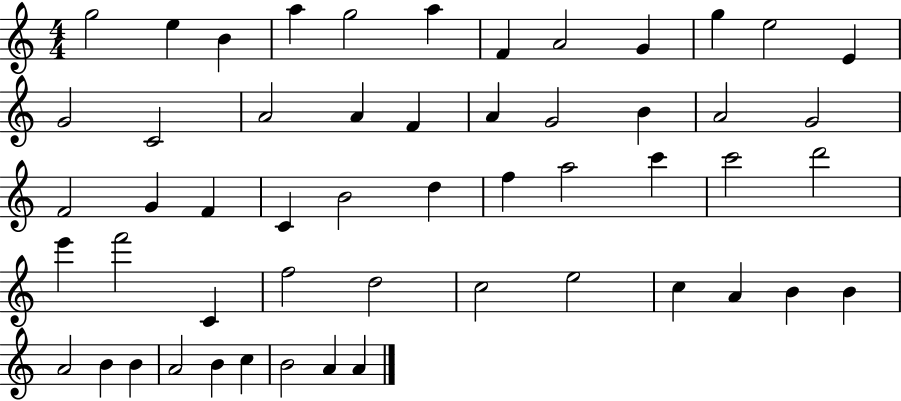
X:1
T:
M:4/4
L:1/8
K:C
g4 e2 B2 | a2 g4 a2 | F2 A4 G2 | g2 e4 E2 |
G4 C4 | A4 A2 F2 | A2 G4 B2 | A4 G4 |
F4 G2 F2 | C2 B4 d2 | f2 a4 c'2 | c'4 d'4 |
e'2 f'4 C2 | f4 d4 | c4 e4 | c2 A2 B2 B2 |
A4 B2 B2 | A4 B2 c2 | B4 A2 A2 |]